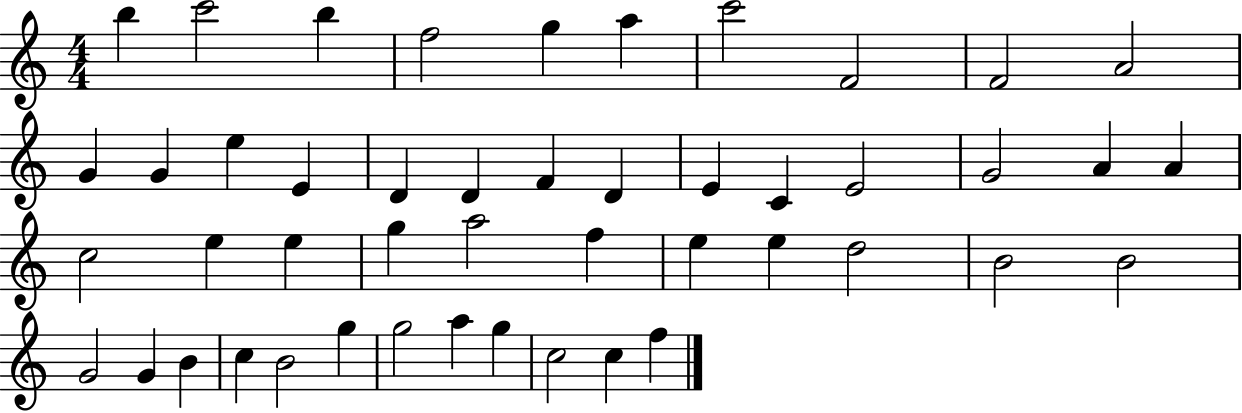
B5/q C6/h B5/q F5/h G5/q A5/q C6/h F4/h F4/h A4/h G4/q G4/q E5/q E4/q D4/q D4/q F4/q D4/q E4/q C4/q E4/h G4/h A4/q A4/q C5/h E5/q E5/q G5/q A5/h F5/q E5/q E5/q D5/h B4/h B4/h G4/h G4/q B4/q C5/q B4/h G5/q G5/h A5/q G5/q C5/h C5/q F5/q